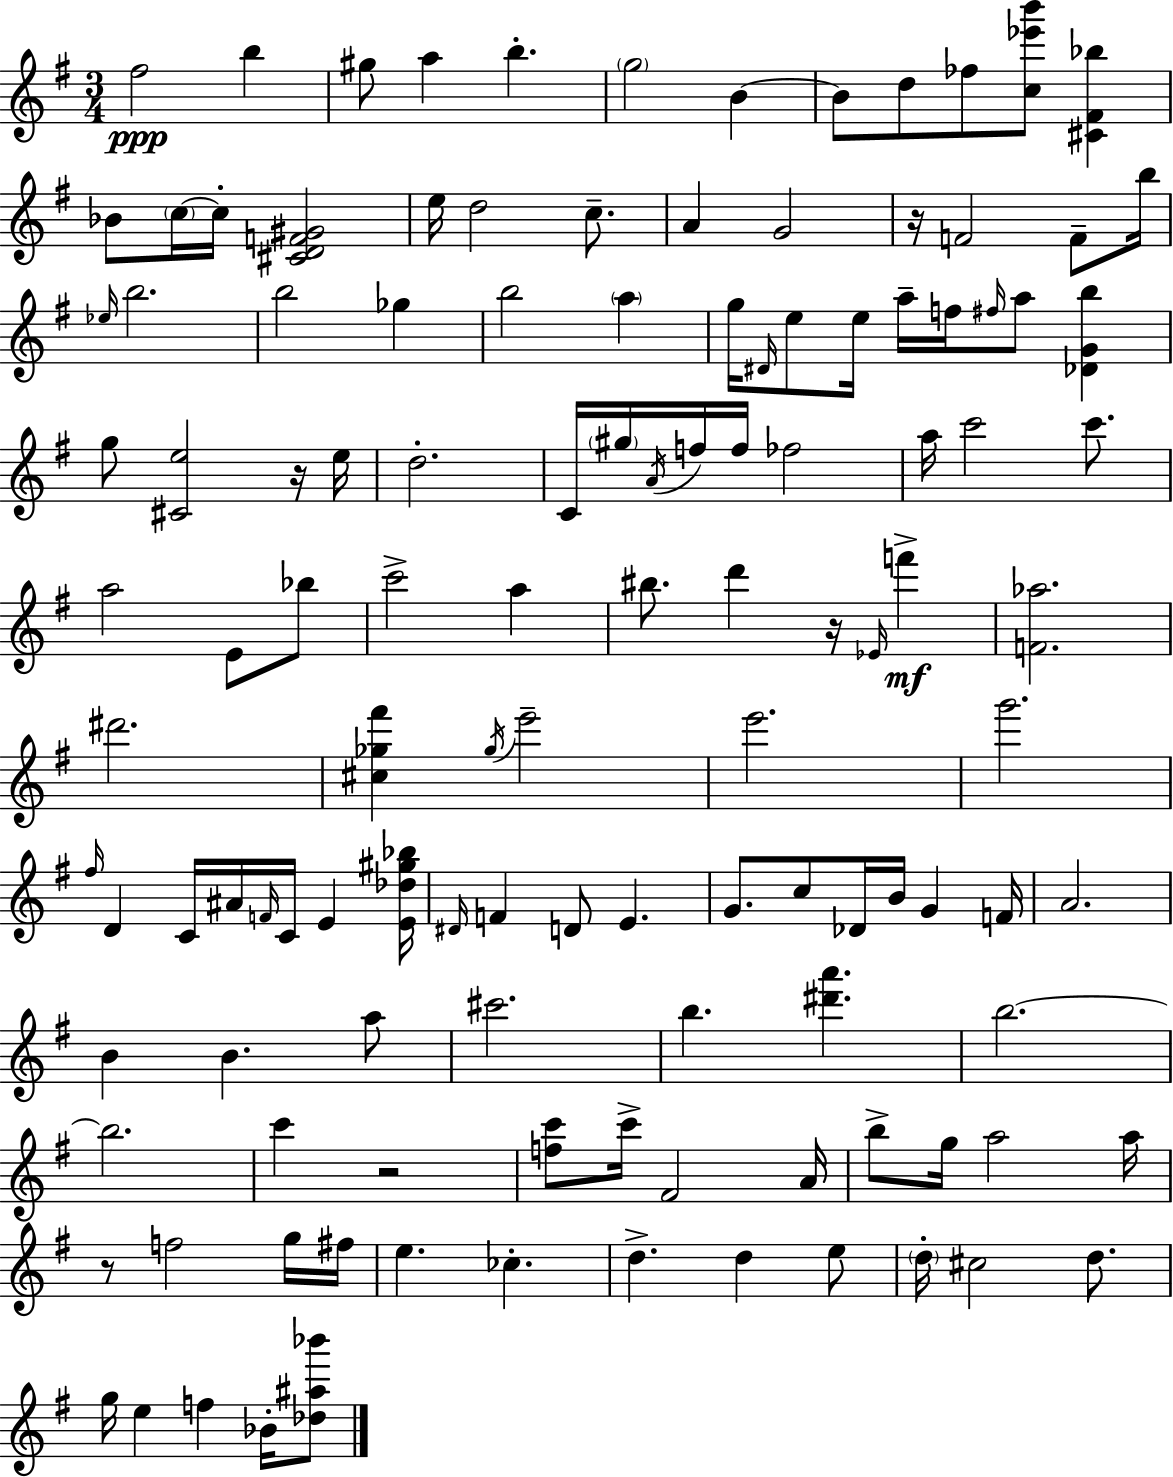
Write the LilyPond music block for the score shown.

{
  \clef treble
  \numericTimeSignature
  \time 3/4
  \key g \major
  fis''2\ppp b''4 | gis''8 a''4 b''4.-. | \parenthesize g''2 b'4~ | b'8 d''8 fes''8 <c'' ees''' b'''>8 <cis' fis' bes''>4 | \break bes'8 \parenthesize c''16~ c''16-. <cis' d' f' gis'>2 | e''16 d''2 c''8.-- | a'4 g'2 | r16 f'2 f'8-- b''16 | \break \grace { ees''16 } b''2. | b''2 ges''4 | b''2 \parenthesize a''4 | g''16 \grace { dis'16 } e''8 e''16 a''16-- f''16 \grace { fis''16 } a''8 <des' g' b''>4 | \break g''8 <cis' e''>2 r16 e''16 | d''2.-. | c'16 \parenthesize gis''16 \acciaccatura { a'16 } f''16 f''16 fes''2 | a''16 c'''2 c'''8. | \break a''2 e'8 bes''8 | c'''2-> a''4 | bis''8. d'''4 r16 \grace { ees'16 }\mf f'''4-> | <f' aes''>2. | \break dis'''2. | <cis'' ges'' fis'''>4 \acciaccatura { ges''16 } e'''2-- | e'''2. | g'''2. | \break \grace { fis''16 } d'4 c'16 ais'16 \grace { f'16 } c'16 e'4 <e' des'' gis'' bes''>16 | \grace { dis'16 } f'4 d'8 e'4. | g'8. c''8 des'16 b'16 g'4 f'16 | a'2. | \break b'4 b'4. a''8 | cis'''2. | b''4. <dis''' a'''>4. | b''2.~ | \break b''2. | c'''4 r2 | <f'' c'''>8 c'''16-> fis'2 a'16 | b''8-> g''16 a''2 a''16 | \break r8 f''2 g''16 fis''16 | e''4. ces''4.-. | d''4.-> d''4 e''8 | \parenthesize d''16-. cis''2 d''8. | \break g''16 e''4 f''4 bes'16-. <des'' ais'' bes'''>8 | \bar "|."
}